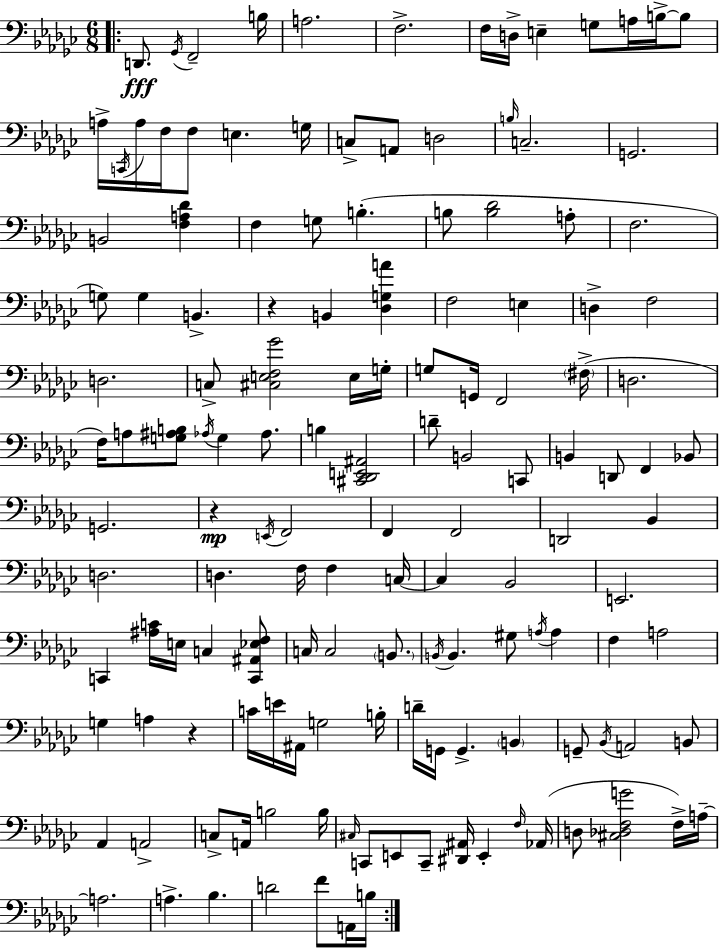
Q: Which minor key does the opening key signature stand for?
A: Eb minor